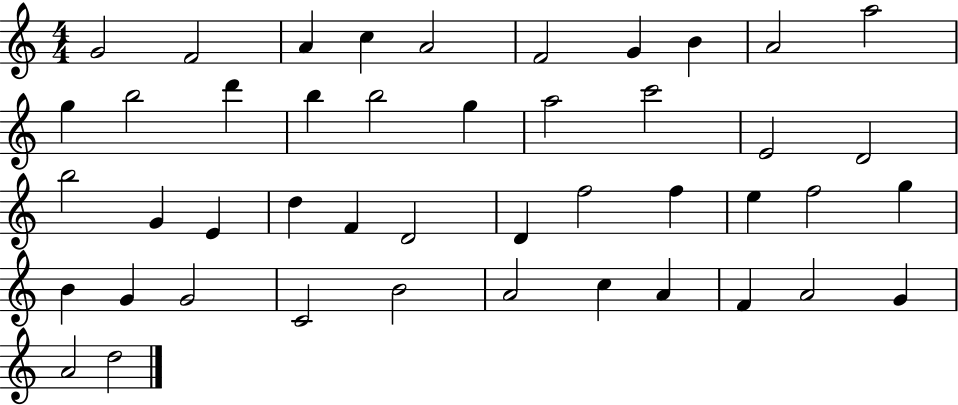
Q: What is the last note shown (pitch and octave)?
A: D5